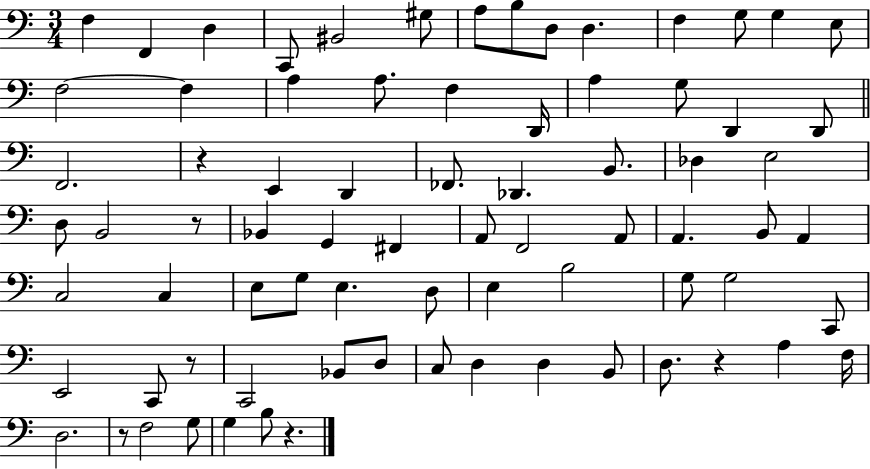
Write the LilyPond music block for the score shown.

{
  \clef bass
  \numericTimeSignature
  \time 3/4
  \key c \major
  f4 f,4 d4 | c,8 bis,2 gis8 | a8 b8 d8 d4. | f4 g8 g4 e8 | \break f2~ f4 | a4 a8. f4 d,16 | a4 g8 d,4 d,8 | \bar "||" \break \key c \major f,2. | r4 e,4 d,4 | fes,8. des,4. b,8. | des4 e2 | \break d8 b,2 r8 | bes,4 g,4 fis,4 | a,8 f,2 a,8 | a,4. b,8 a,4 | \break c2 c4 | e8 g8 e4. d8 | e4 b2 | g8 g2 c,8 | \break e,2 c,8 r8 | c,2 bes,8 d8 | c8 d4 d4 b,8 | d8. r4 a4 f16 | \break d2. | r8 f2 g8 | g4 b8 r4. | \bar "|."
}